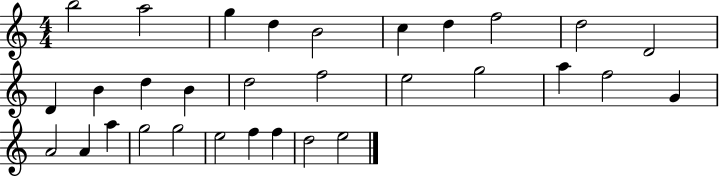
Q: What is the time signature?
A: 4/4